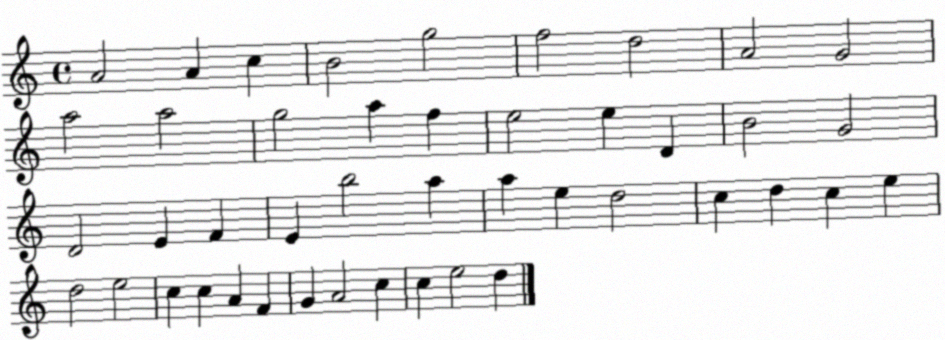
X:1
T:
M:C
L:1/8
K:C
A4 A2 c2 | B4 g4 | f4 d4 | A4 G4 |
a4 a4 | g4 a2 f2 | e4 e2 D2 | B4 G4 |
D4 E2 F2 | E2 b4 a2 | a2 e2 d4 | c2 d2 c2 e2 |
d4 e4 | c2 c2 A2 F2 | G2 A4 c2 | c2 e4 d2 |]